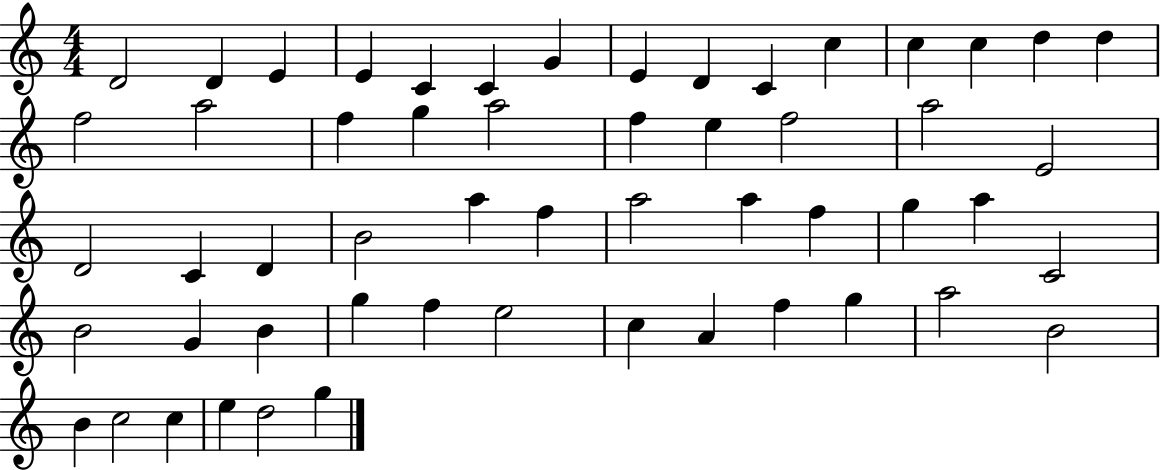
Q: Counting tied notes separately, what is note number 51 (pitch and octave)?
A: C5